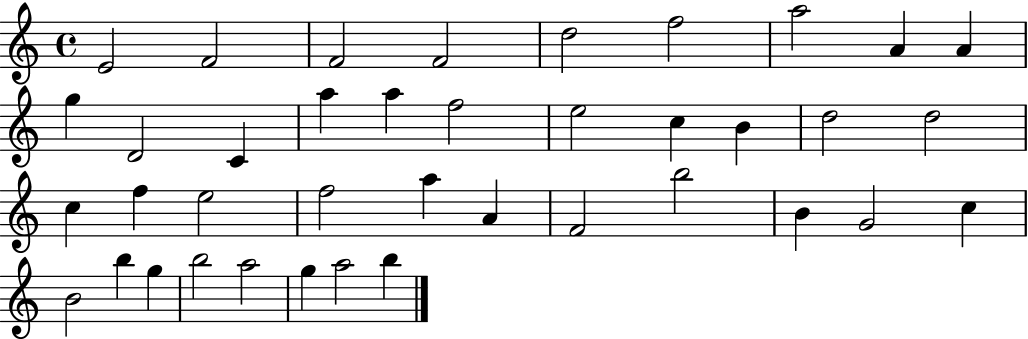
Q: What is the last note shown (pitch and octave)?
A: B5